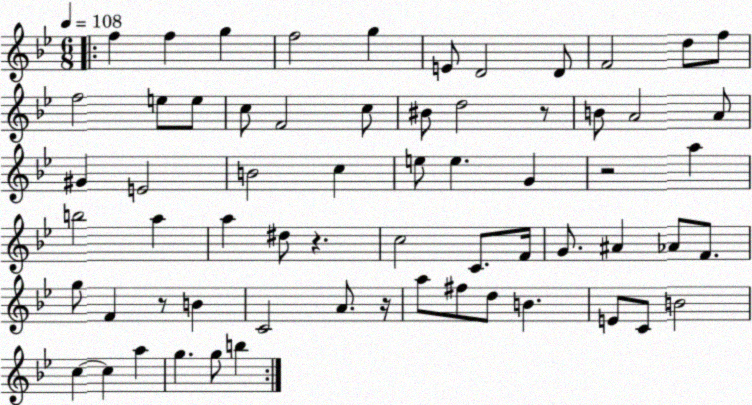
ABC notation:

X:1
T:
M:6/8
L:1/8
Q:1/4=108
K:Bb
|: f2 f2 g2 | f4 g2 | =E D4 D | F4 d f |
f4 =e =e | c F4 c | ^B d4 z | =B A4 A |
^G2 =E4 | =B4 c2 | =e =e3 G2 | z4 a2 |
=b4 a2 | a2 ^d z3 | c4 C3/2 F/2 | G3/2 ^A2 _A F3/2 |
g F2 z =B2 | C4 A3/2 z/2 | a ^f d =B3 | =E C =B4 |
c2- c2 a2 | g3 g =b2 :|